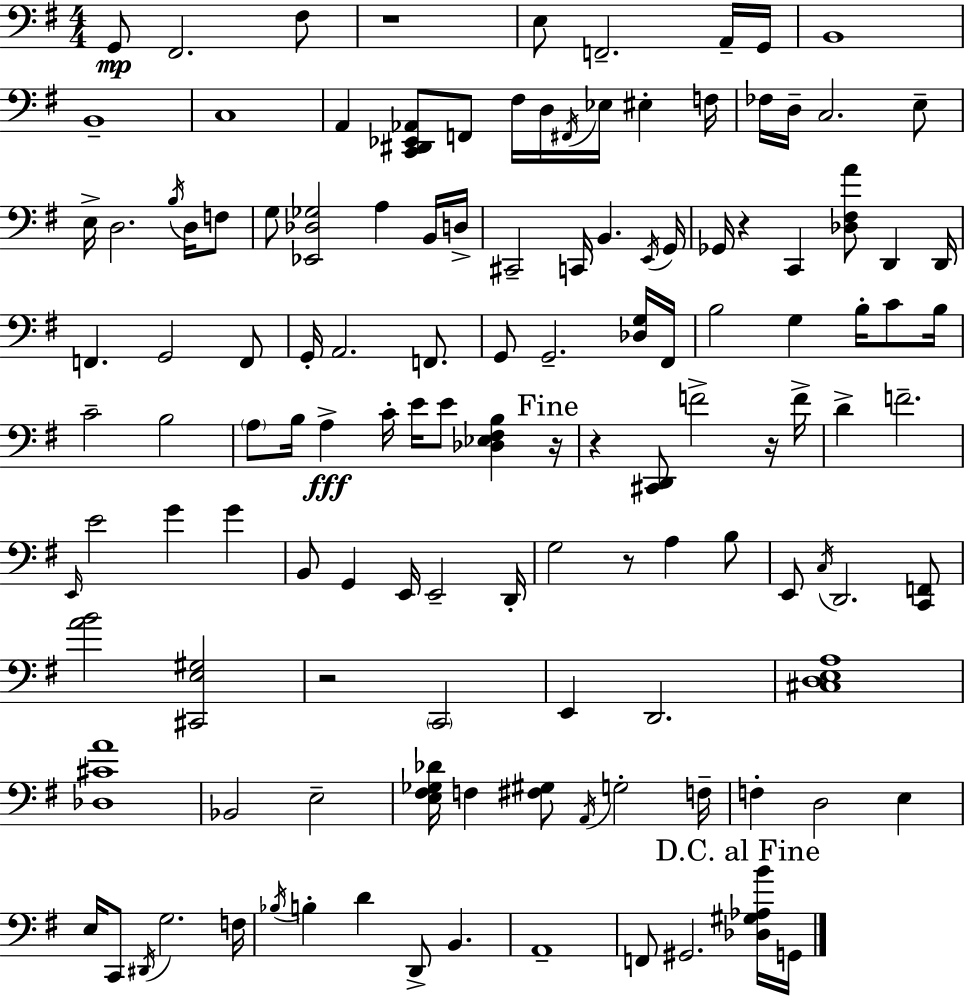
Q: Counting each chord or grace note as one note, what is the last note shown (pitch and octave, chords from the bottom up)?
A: G2